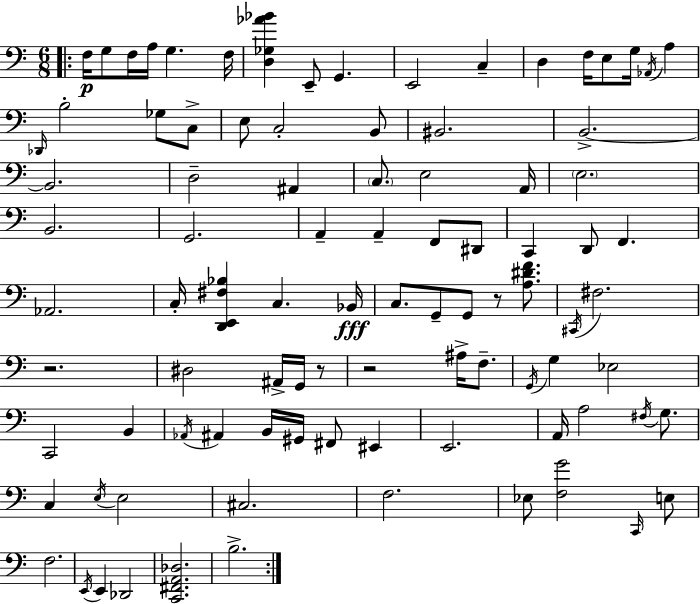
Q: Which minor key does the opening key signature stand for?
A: A minor